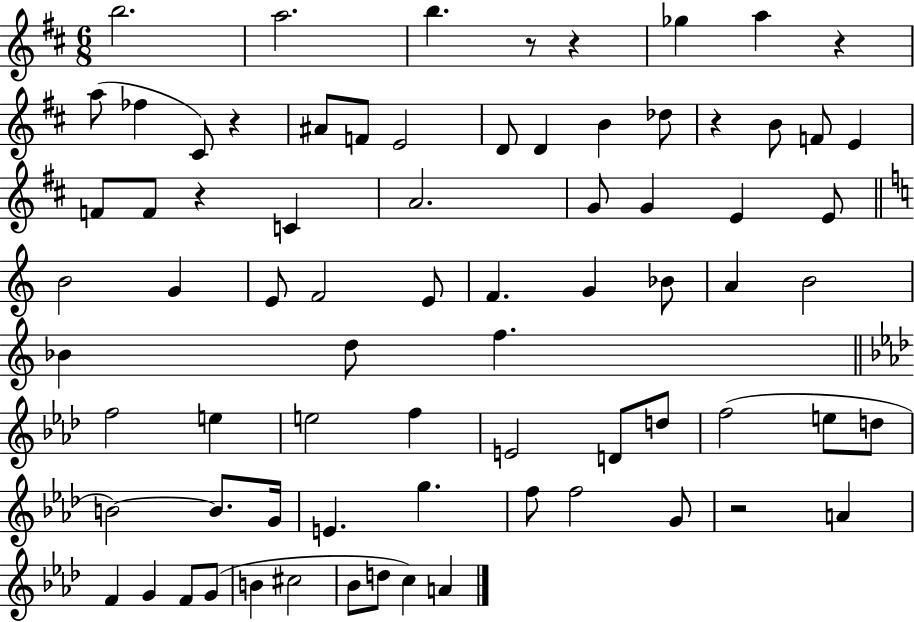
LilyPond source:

{
  \clef treble
  \numericTimeSignature
  \time 6/8
  \key d \major
  b''2. | a''2. | b''4. r8 r4 | ges''4 a''4 r4 | \break a''8( fes''4 cis'8) r4 | ais'8 f'8 e'2 | d'8 d'4 b'4 des''8 | r4 b'8 f'8 e'4 | \break f'8 f'8 r4 c'4 | a'2. | g'8 g'4 e'4 e'8 | \bar "||" \break \key c \major b'2 g'4 | e'8 f'2 e'8 | f'4. g'4 bes'8 | a'4 b'2 | \break bes'4 d''8 f''4. | \bar "||" \break \key f \minor f''2 e''4 | e''2 f''4 | e'2 d'8 d''8 | f''2( e''8 d''8 | \break b'2~) b'8. g'16 | e'4. g''4. | f''8 f''2 g'8 | r2 a'4 | \break f'4 g'4 f'8 g'8( | b'4 cis''2 | bes'8 d''8 c''4) a'4 | \bar "|."
}